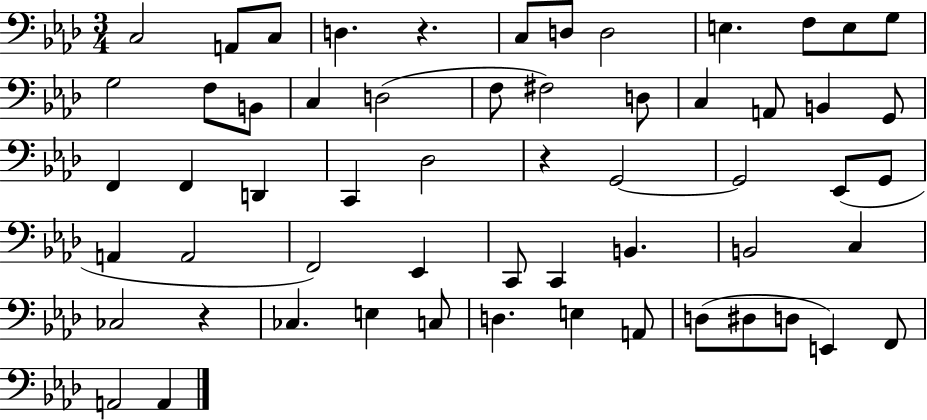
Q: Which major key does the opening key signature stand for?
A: Ab major